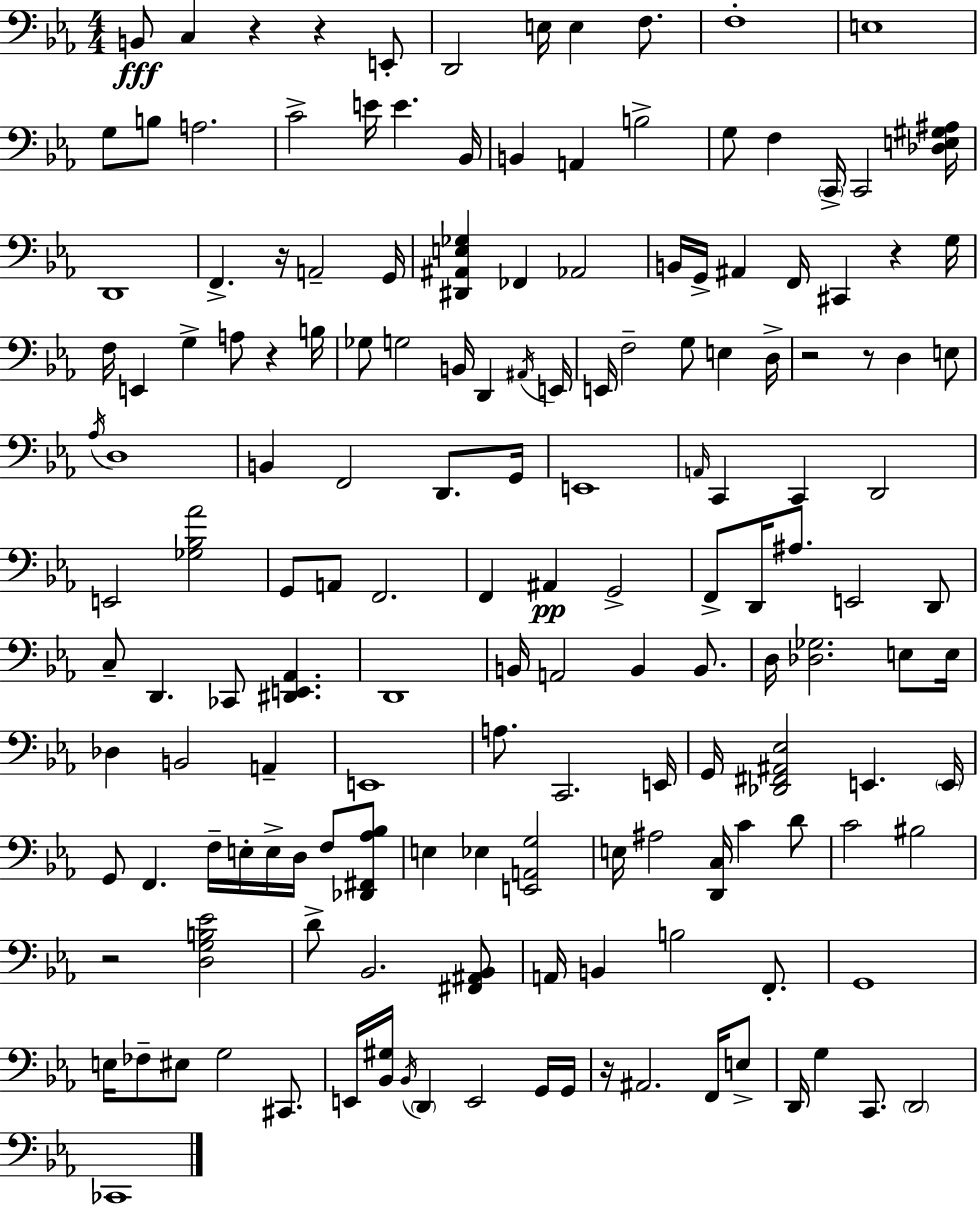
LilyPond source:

{
  \clef bass
  \numericTimeSignature
  \time 4/4
  \key ees \major
  b,8\fff c4 r4 r4 e,8-. | d,2 e16 e4 f8. | f1-. | e1 | \break g8 b8 a2. | c'2-> e'16 e'4. bes,16 | b,4 a,4 b2-> | g8 f4 \parenthesize c,16-> c,2 <des e gis ais>16 | \break d,1 | f,4.-> r16 a,2-- g,16 | <dis, ais, e ges>4 fes,4 aes,2 | b,16 g,16-> ais,4 f,16 cis,4 r4 g16 | \break f16 e,4 g4-> a8 r4 b16 | ges8 g2 b,16 d,4 \acciaccatura { ais,16 } e,16 | e,16 f2-- g8 e4 d16-> | r2 r8 d4 e8 | \break \acciaccatura { aes16 } d1 | b,4 f,2 d,8. g,16 | e,1 | \grace { a,16 } c,4 c,4 d,2 | \break e,2 <ges bes aes'>2 | g,8 a,8 f,2. | f,4 ais,4\pp g,2-> | f,8-> d,16 ais8. e,2 d,8 | \break c8-- d,4. ces,8 <dis, e, aes,>4. | d,1 | b,16 a,2 b,4 b,8. | d16 <des ges>2. e8 e16 | \break des4 b,2 a,4-- | e,1 | a8. c,2. e,16 | g,16 <des, fis, ais, ees>2 e,4. \parenthesize e,16 | \break g,8 f,4. f16-- e16-. e16-> d16 f8 <des, fis, aes bes>8 | e4 ees4 <e, a, g>2 | e16 ais2 <d, c>16 c'4 d'8 | c'2 bis2 | \break r2 <d g b ees'>2 | d'8-> bes,2. <fis, ais, bes,>8 | a,16 b,4 b2 f,8.-. | g,1 | \break e16 fes8-- eis8 g2 cis,8. | e,16 <bes, gis>16 \acciaccatura { bes,16 } \parenthesize d,4 e,2 g,16 g,16 | r16 ais,2. f,16 e8-> | d,16 g4 c,8. \parenthesize d,2 | \break ces,1 | \bar "|."
}